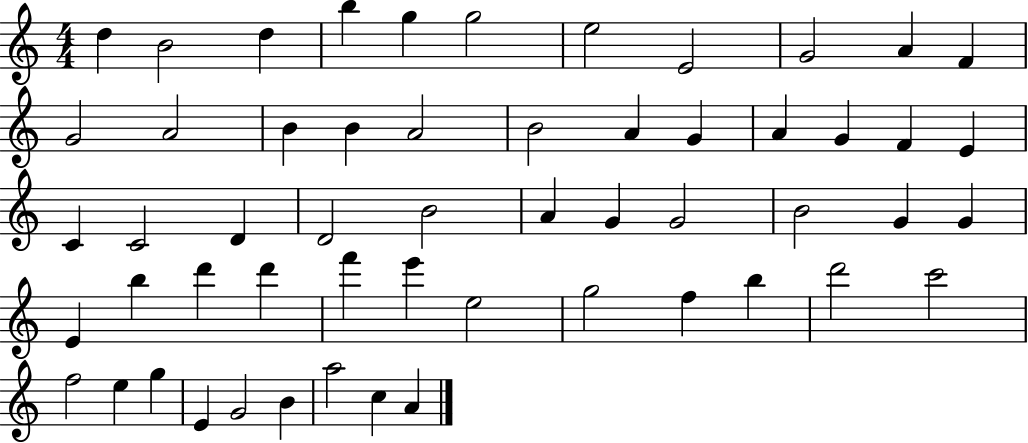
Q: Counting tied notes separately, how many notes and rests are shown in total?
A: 55